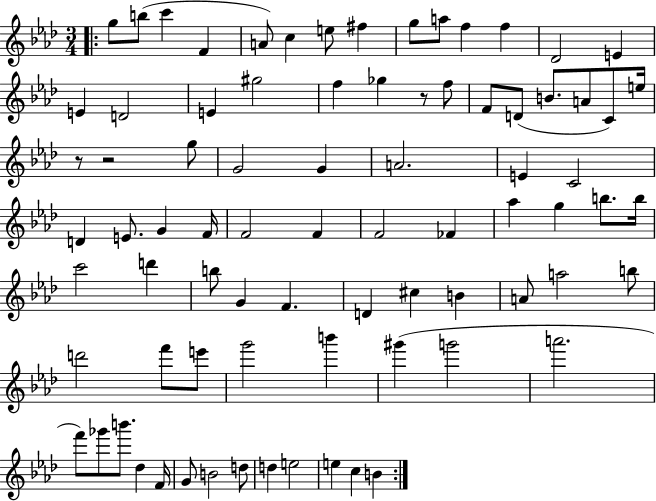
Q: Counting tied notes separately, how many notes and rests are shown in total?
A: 80